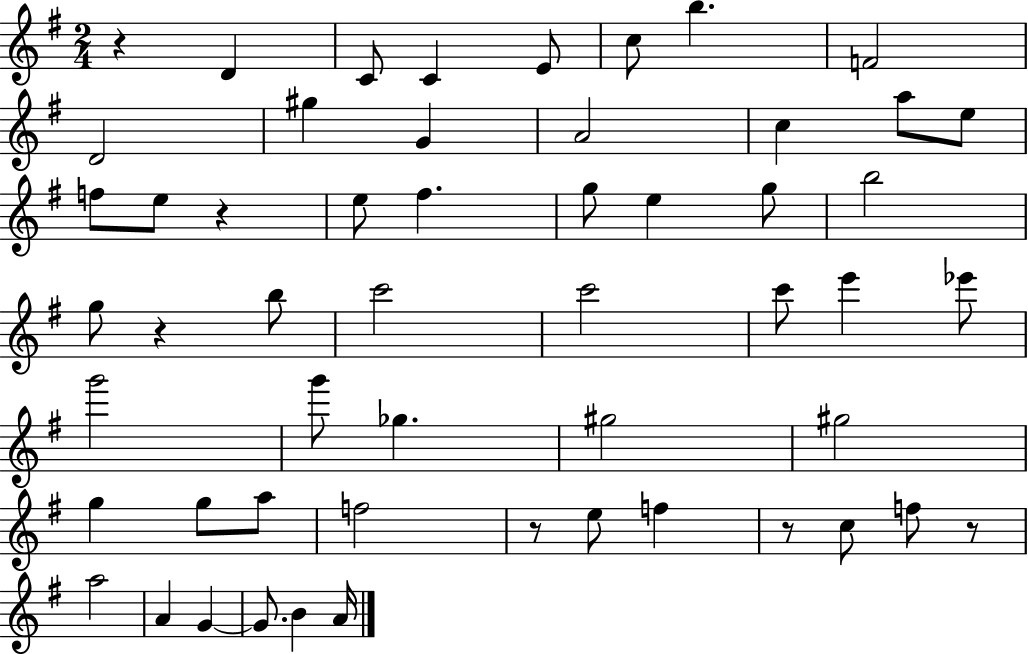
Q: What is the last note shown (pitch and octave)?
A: A4